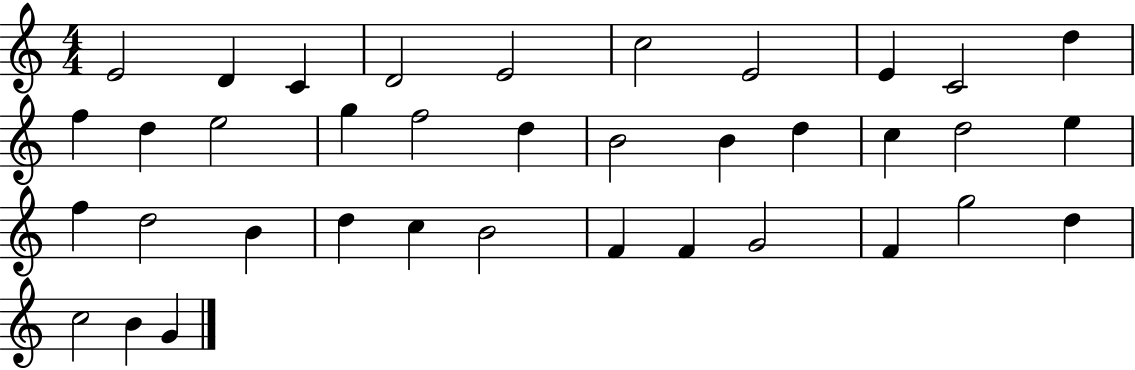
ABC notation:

X:1
T:
M:4/4
L:1/8
K:C
E4 D2 C2 | D4 E4 | c4 E4 | E2 C4 d2 |
f2 d2 e4 | g2 f4 d2 | B4 B2 d2 | c2 d4 e2 |
f2 d4 B2 | d2 c2 B4 | F2 F2 G4 | F2 g4 d2 |
c4 B2 G2 |]